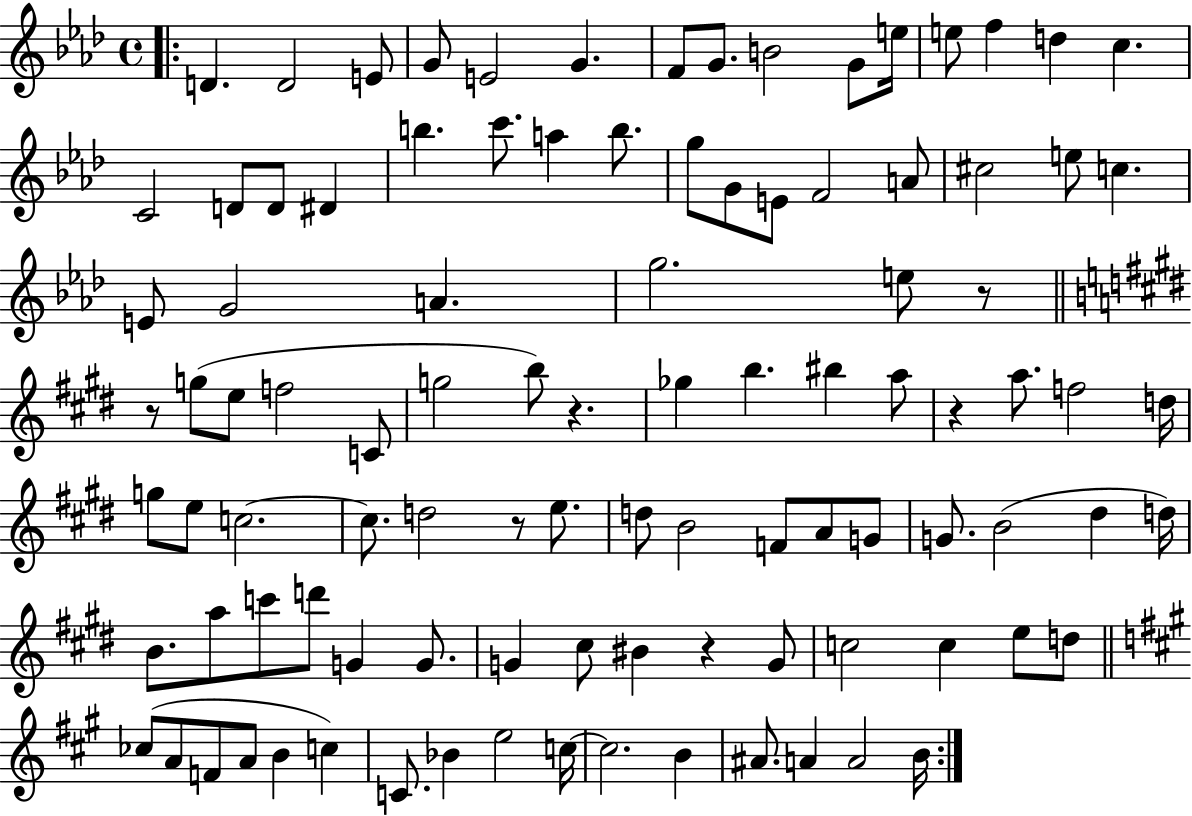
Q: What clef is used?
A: treble